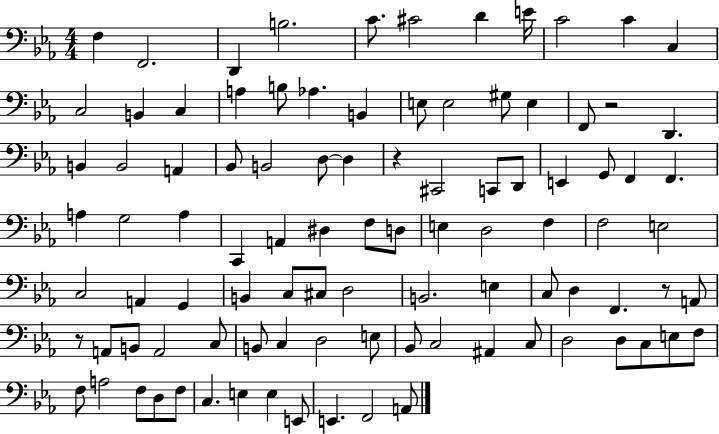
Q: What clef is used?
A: bass